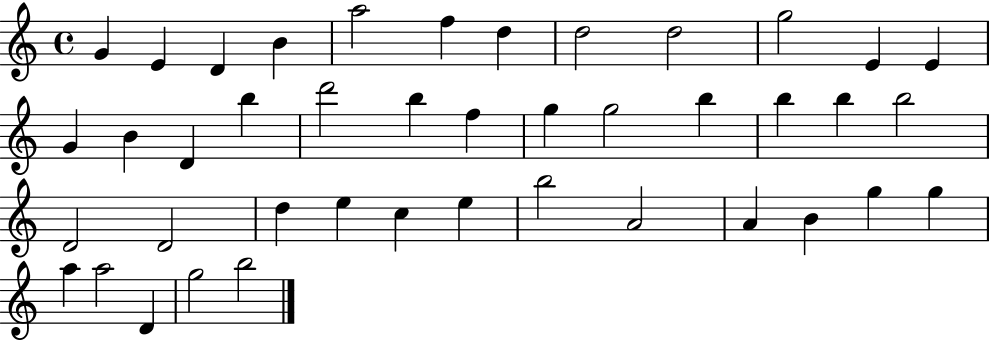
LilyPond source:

{
  \clef treble
  \time 4/4
  \defaultTimeSignature
  \key c \major
  g'4 e'4 d'4 b'4 | a''2 f''4 d''4 | d''2 d''2 | g''2 e'4 e'4 | \break g'4 b'4 d'4 b''4 | d'''2 b''4 f''4 | g''4 g''2 b''4 | b''4 b''4 b''2 | \break d'2 d'2 | d''4 e''4 c''4 e''4 | b''2 a'2 | a'4 b'4 g''4 g''4 | \break a''4 a''2 d'4 | g''2 b''2 | \bar "|."
}